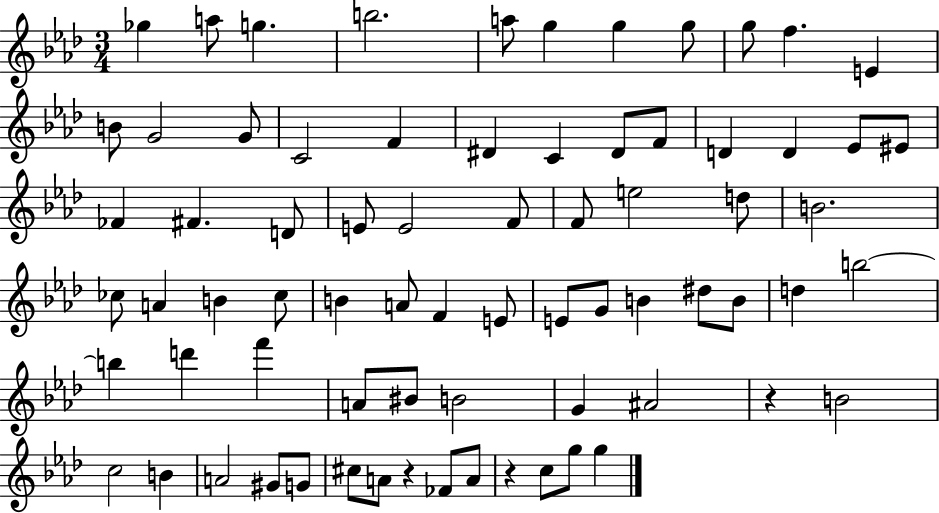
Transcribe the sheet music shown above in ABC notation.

X:1
T:
M:3/4
L:1/8
K:Ab
_g2 =a =g3 | =b6 | =a g2 g2 g | g f3 =E2 |
=B G4 G | C4 F2 | ^D2 C2 ^D F | =D2 =D2 E ^E |
_F2 ^F3 =D | =E =E4 F | F =e4 =d | =B6 |
_c =A2 =B2 _c | =B2 =A F2 =E | =E G =B2 ^d =B | =d2 =b4- |
=b2 =d'2 f'2 | =A ^B =B4 | G2 ^A4 | z2 =B4 |
c4 =B2 | =A4 ^G =G | ^c =A z2 _F =A | z2 c g g2 |]